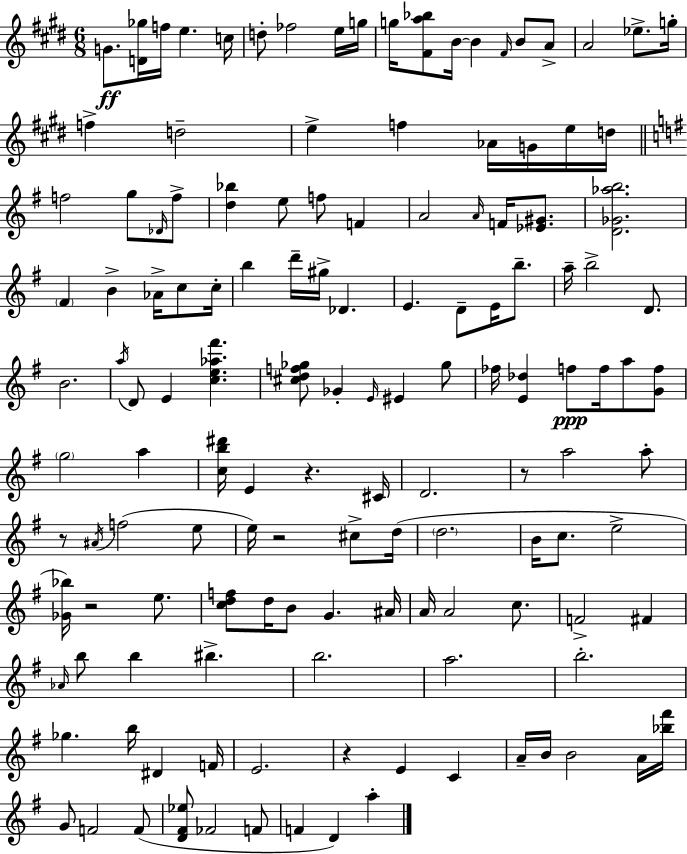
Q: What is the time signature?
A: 6/8